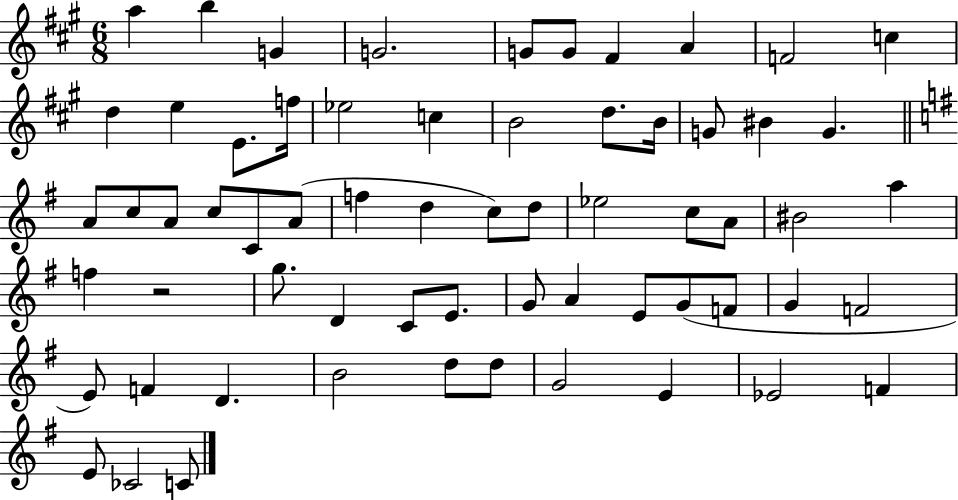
X:1
T:
M:6/8
L:1/8
K:A
a2 b2 =G2 | =G6 | =G =G F2 A2 | =F4 =c2 |
d2 e2 E3/2 =f/2 | _e4 =c2 | B4 d3/2 B/2 | =G ^B2 =G3 ||
K:G
A c A c C (A | =f2 d2 c) d | _e4 c A | ^B4 a2 |
=f2 z4 | g3/2 D2 C E3/2 | G A2 E (G =F | G2 =F4 |
E) =F2 D3 | B4 d d | G4 E2 | _E4 =F2 |
E _C4 =C |]